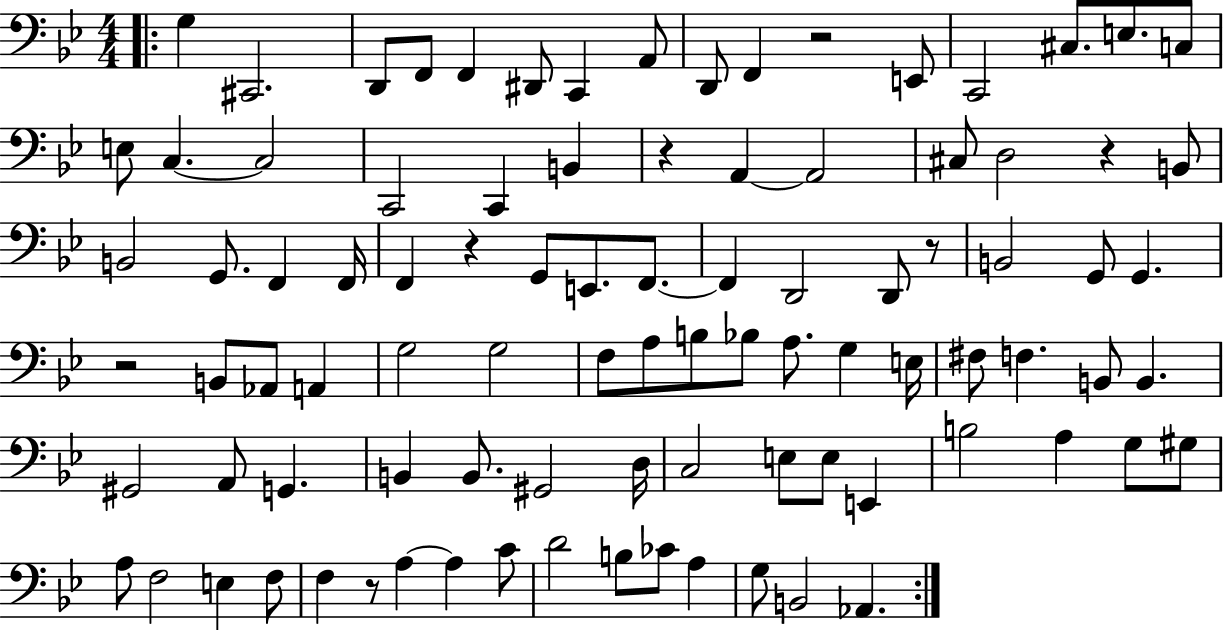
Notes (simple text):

G3/q C#2/h. D2/e F2/e F2/q D#2/e C2/q A2/e D2/e F2/q R/h E2/e C2/h C#3/e. E3/e. C3/e E3/e C3/q. C3/h C2/h C2/q B2/q R/q A2/q A2/h C#3/e D3/h R/q B2/e B2/h G2/e. F2/q F2/s F2/q R/q G2/e E2/e. F2/e. F2/q D2/h D2/e R/e B2/h G2/e G2/q. R/h B2/e Ab2/e A2/q G3/h G3/h F3/e A3/e B3/e Bb3/e A3/e. G3/q E3/s F#3/e F3/q. B2/e B2/q. G#2/h A2/e G2/q. B2/q B2/e. G#2/h D3/s C3/h E3/e E3/e E2/q B3/h A3/q G3/e G#3/e A3/e F3/h E3/q F3/e F3/q R/e A3/q A3/q C4/e D4/h B3/e Cb4/e A3/q G3/e B2/h Ab2/q.